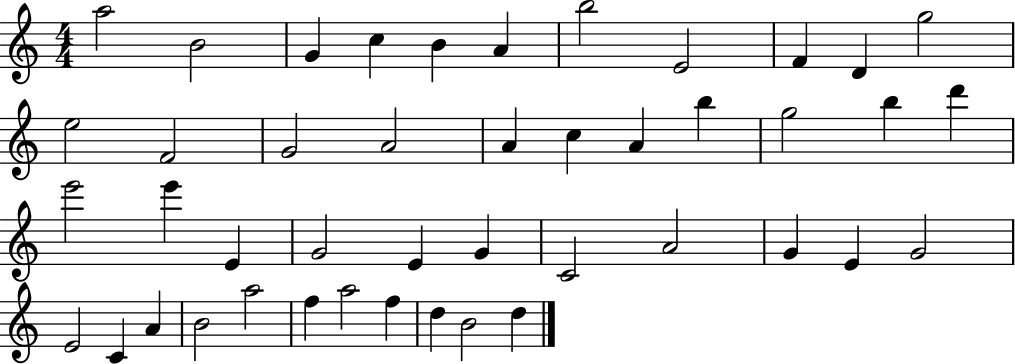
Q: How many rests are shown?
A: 0